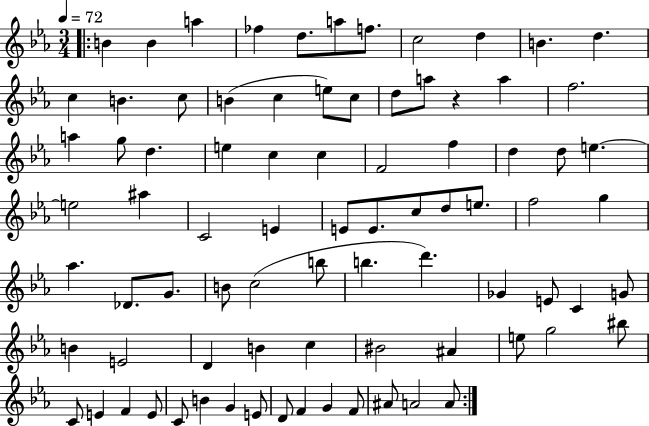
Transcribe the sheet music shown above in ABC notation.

X:1
T:
M:3/4
L:1/8
Q:1/4=72
K:Eb
|: =B2 =B2 =a2 | _f2 d3/2 =a =f3/2 | c4 d2 | =B3 d3 |
c2 =B3 c | (=B2 c2 =e) c | d =a z2 =a2 | f6 |
=a2 g d3 | =e2 c2 c2 | F4 f2 | d2 d =e3- |
=e4 ^a2 | C4 =E2 | =E =E3/2 c d =e3/2 | f4 g2 |
a3 _D3/2 G3/2 | =B (c4 =b | =b3 d'3) | _G2 =E C2 =G |
=B2 =E4 | D2 =B2 c2 | ^B4 ^A2 | =e g4 ^b |
C =E2 F2 =E | C =B2 G2 =E | D F2 G2 F | ^A =A4 =A :|